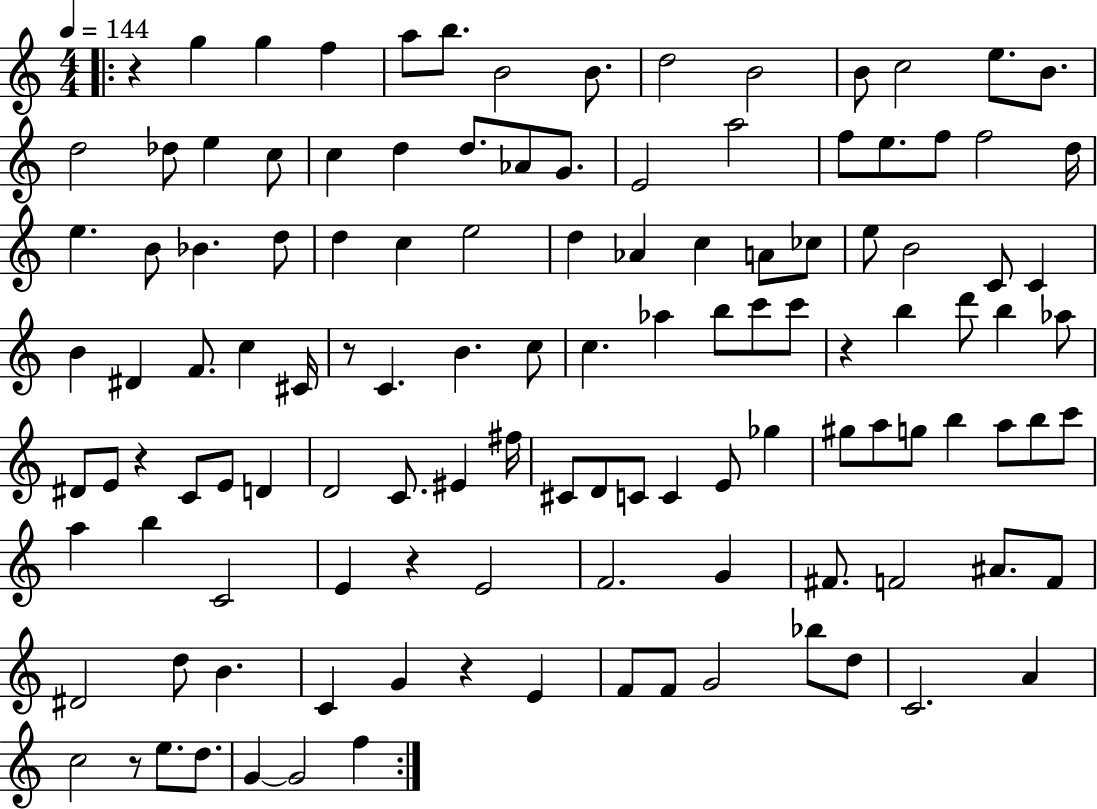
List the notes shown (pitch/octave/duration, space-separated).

R/q G5/q G5/q F5/q A5/e B5/e. B4/h B4/e. D5/h B4/h B4/e C5/h E5/e. B4/e. D5/h Db5/e E5/q C5/e C5/q D5/q D5/e. Ab4/e G4/e. E4/h A5/h F5/e E5/e. F5/e F5/h D5/s E5/q. B4/e Bb4/q. D5/e D5/q C5/q E5/h D5/q Ab4/q C5/q A4/e Cb5/e E5/e B4/h C4/e C4/q B4/q D#4/q F4/e. C5/q C#4/s R/e C4/q. B4/q. C5/e C5/q. Ab5/q B5/e C6/e C6/e R/q B5/q D6/e B5/q Ab5/e D#4/e E4/e R/q C4/e E4/e D4/q D4/h C4/e. E#4/q F#5/s C#4/e D4/e C4/e C4/q E4/e Gb5/q G#5/e A5/e G5/e B5/q A5/e B5/e C6/e A5/q B5/q C4/h E4/q R/q E4/h F4/h. G4/q F#4/e. F4/h A#4/e. F4/e D#4/h D5/e B4/q. C4/q G4/q R/q E4/q F4/e F4/e G4/h Bb5/e D5/e C4/h. A4/q C5/h R/e E5/e. D5/e. G4/q G4/h F5/q